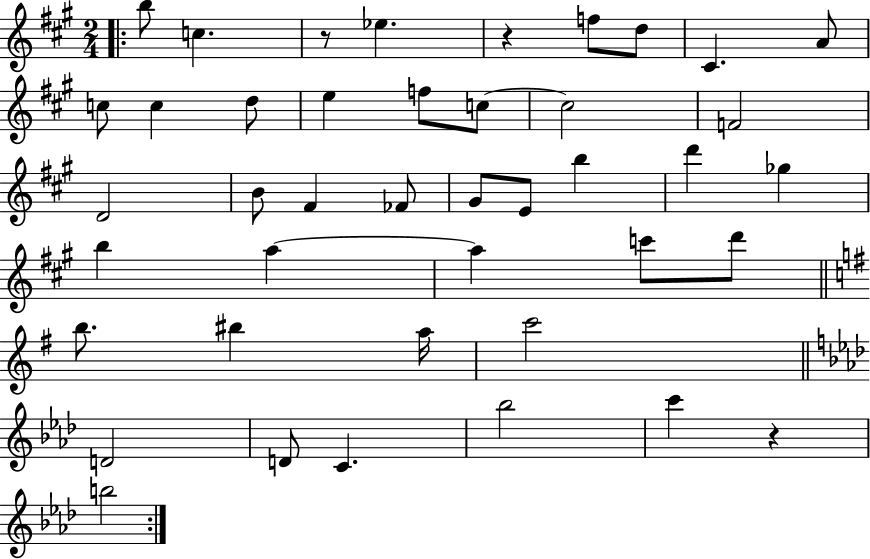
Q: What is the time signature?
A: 2/4